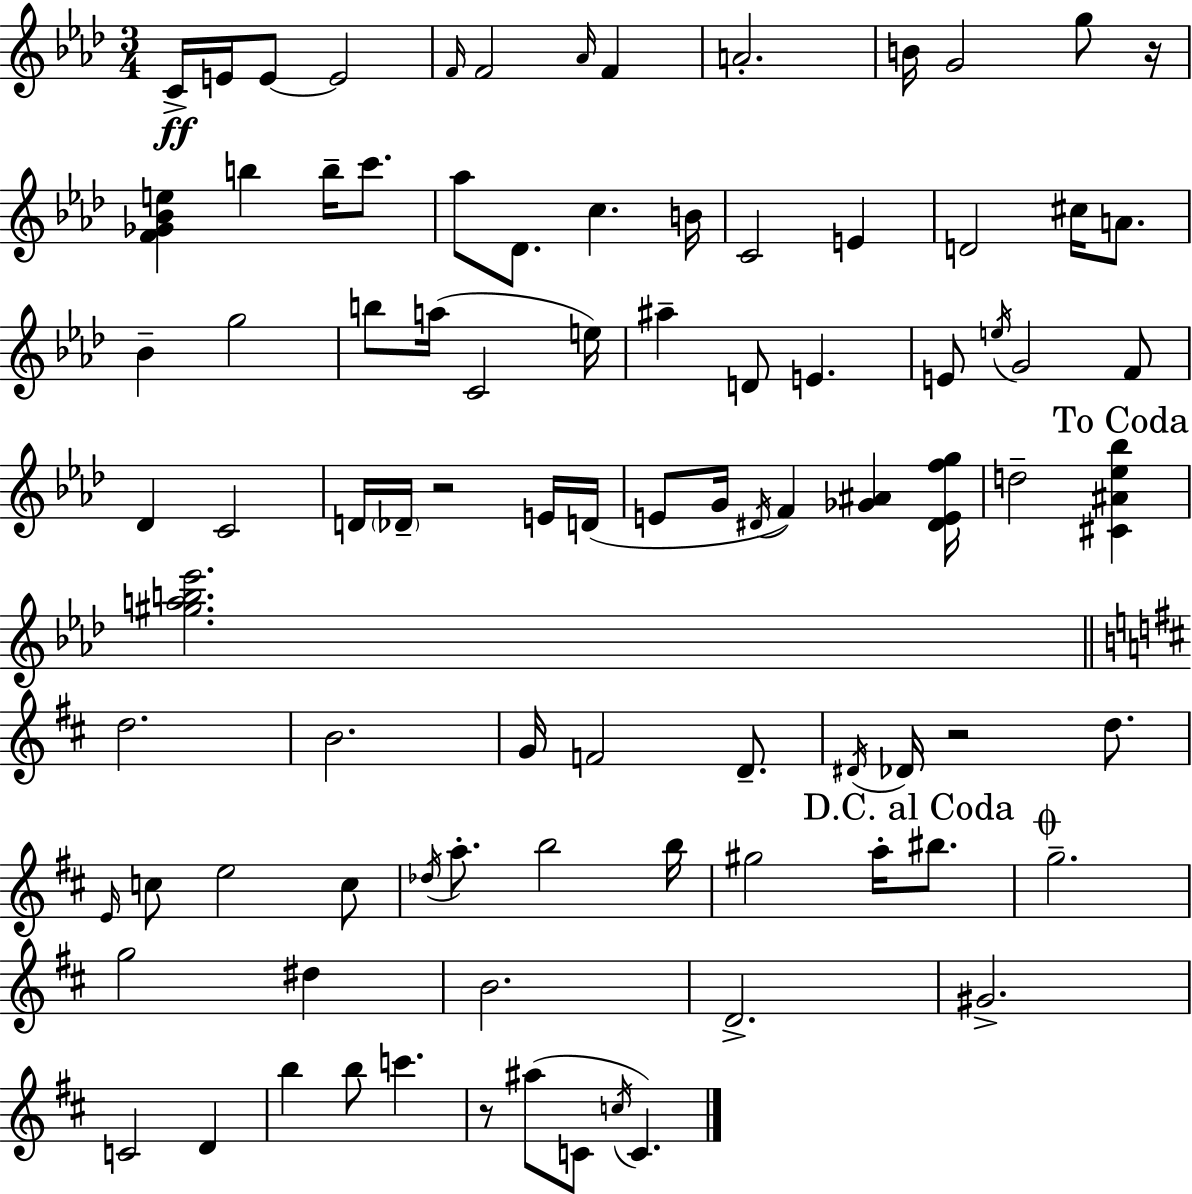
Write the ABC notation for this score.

X:1
T:
M:3/4
L:1/8
K:Fm
!ff!!accent!C/2 =E/2 =E- =E4 | {F/2} F4 {A/2} F2 | .=A6 | =B/2 G4 g z/2 |
[F_GB=e]2 =b2 !tenuto!=b/2 c'3/2 | a D3/2 c3 =B/2 | C4 =E2 | =D4 ^c/2 =A3/2 |
!tenuto!B2 g4 | =b (=a/2 C4 =e/2) | !tenuto!^a2 =D =E3 | =E {/=e/2} G4 F |
D2 C4 | =D/2 !tenuto!_D/2 z4 =E/2 (=D/2 | =E G/2 {/^D/2} F2) [_G^A]2 [^D=Ef=g]/2 | !tenuto!=d4 [^C^Aeb]2 "^To Coda"|
[^g=a=be']6 ||
K:Bm
d6 | B6 | G/2 =F4 !tenuto!D3/2 | {/^D/2} _D/2 z4 =d3/2 |
{E/2} =c e4 =c | {/_d/2} .a3/2 b4 b/2 | ^g4 .a/2 ^b3/2 "^D.C. al Coda"| !coda!!tenuto!g6 |
g4 ^d2 | B6 | !accent!D6 | !accent!^G6 |
=C4 D2 | b2 b =c'3 | z (^a =C {/=c/2} =C3) |]